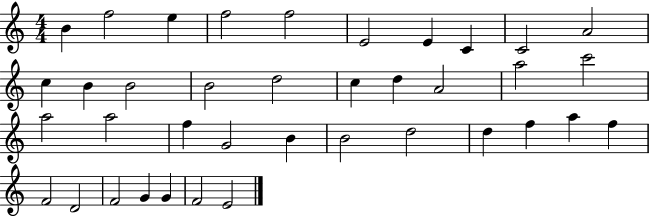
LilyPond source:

{
  \clef treble
  \numericTimeSignature
  \time 4/4
  \key c \major
  b'4 f''2 e''4 | f''2 f''2 | e'2 e'4 c'4 | c'2 a'2 | \break c''4 b'4 b'2 | b'2 d''2 | c''4 d''4 a'2 | a''2 c'''2 | \break a''2 a''2 | f''4 g'2 b'4 | b'2 d''2 | d''4 f''4 a''4 f''4 | \break f'2 d'2 | f'2 g'4 g'4 | f'2 e'2 | \bar "|."
}